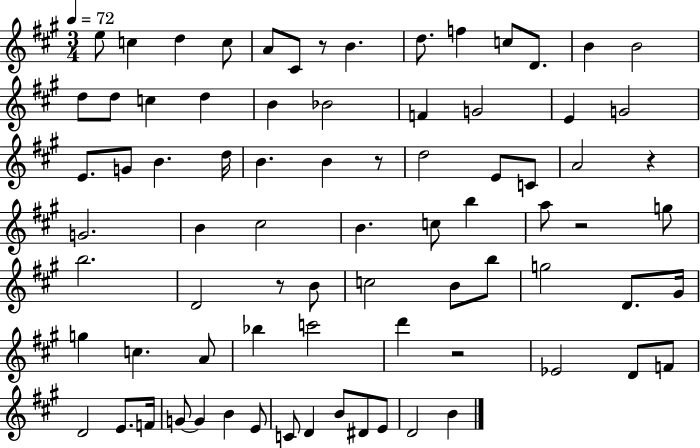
{
  \clef treble
  \numericTimeSignature
  \time 3/4
  \key a \major
  \tempo 4 = 72
  e''8 c''4 d''4 c''8 | a'8 cis'8 r8 b'4. | d''8. f''4 c''8 d'8. | b'4 b'2 | \break d''8 d''8 c''4 d''4 | b'4 bes'2 | f'4 g'2 | e'4 g'2 | \break e'8. g'8 b'4. d''16 | b'4. b'4 r8 | d''2 e'8 c'8 | a'2 r4 | \break g'2. | b'4 cis''2 | b'4. c''8 b''4 | a''8 r2 g''8 | \break b''2. | d'2 r8 b'8 | c''2 b'8 b''8 | g''2 d'8. gis'16 | \break g''4 c''4. a'8 | bes''4 c'''2 | d'''4 r2 | ees'2 d'8 f'8 | \break d'2 e'8. f'16 | g'8~ g'4 b'4 e'8 | c'8 d'4 b'8 dis'8 e'8 | d'2 b'4 | \break \bar "|."
}